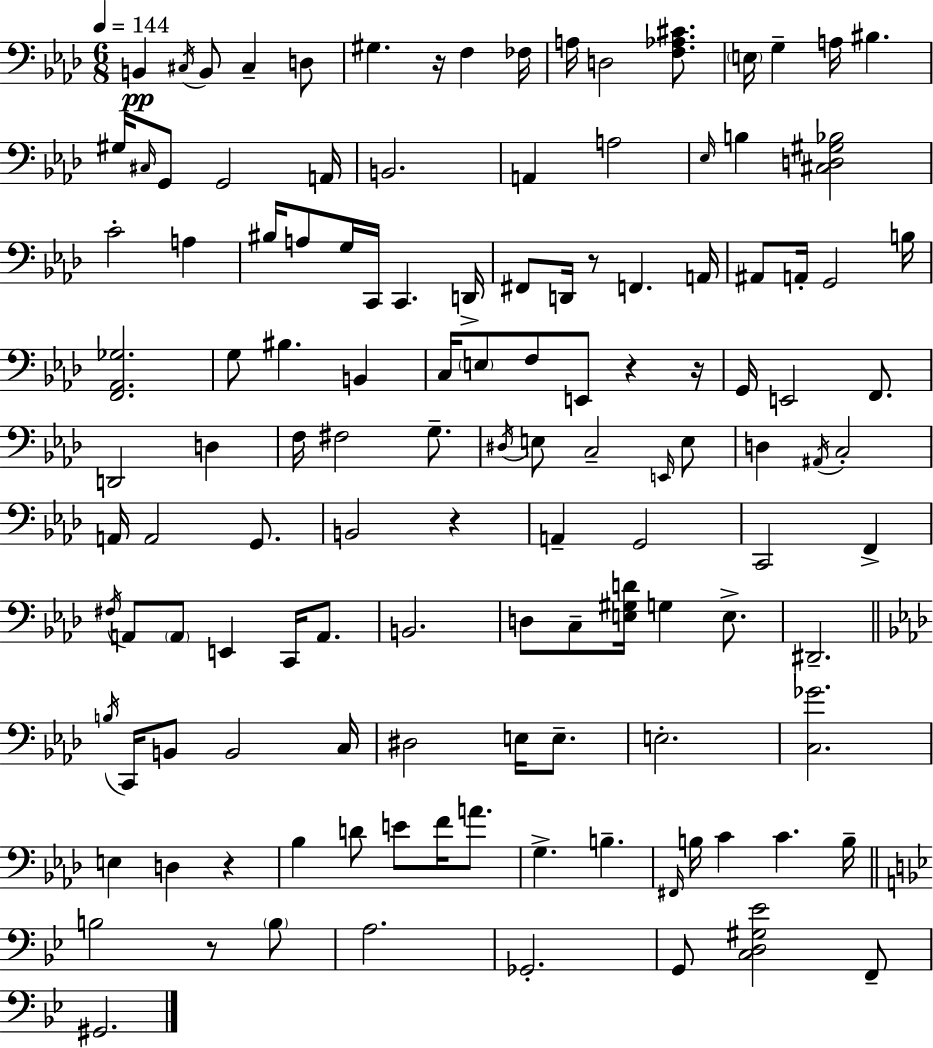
{
  \clef bass
  \numericTimeSignature
  \time 6/8
  \key f \minor
  \tempo 4 = 144
  b,4\pp \acciaccatura { cis16 } b,8 cis4-- d8 | gis4. r16 f4 fes16 | a16 d2 <f aes cis'>8. | \parenthesize e16 g4-- a16 bis4. | \break gis16 \grace { cis16 } g,8 g,2 a,16 | b,2. | a,4 a2 | \grace { ees16 } b4 <cis d gis bes>2 | \break c'2-. a4 | bis16 a8 g16 c,16 c,4. d,16-> | fis,8 d,16 r8 f,4. a,16 | ais,8 a,16-. g,2 b16 | \break <f, aes, ges>2. | g8 bis4. b,4 | c16 \parenthesize e8 f8 e,8 r4 r16 | g,16 e,2 f,8. | \break d,2 d4 | f16 fis2 g8.-- | \acciaccatura { dis16 } e8 c2-- \grace { e,16 } e8 | d4 \acciaccatura { ais,16 } c2-. | \break a,16 a,2 g,8. | b,2 r4 | a,4-- g,2 | c,2 f,4-> | \break \acciaccatura { fis16 } a,8 \parenthesize a,8 e,4 c,16 a,8. | b,2. | d8 c8-- <e gis d'>16 g4 e8.-> | dis,2.-- | \break \bar "||" \break \key aes \major \acciaccatura { b16 } c,16 b,8 b,2 c16 | dis2 e16 e8.-- | e2.-. | <c ges'>2. | \break e4 d4 r4 | bes4 d'8 e'8 f'16 a'8. | g4.-> b4.-- | \grace { fis,16 } b16 c'4 c'4. b16-- | \break \bar "||" \break \key bes \major b2 r8 \parenthesize b8 | a2. | ges,2.-. | g,8 <c d gis ees'>2 f,8-- | \break gis,2. | \bar "|."
}